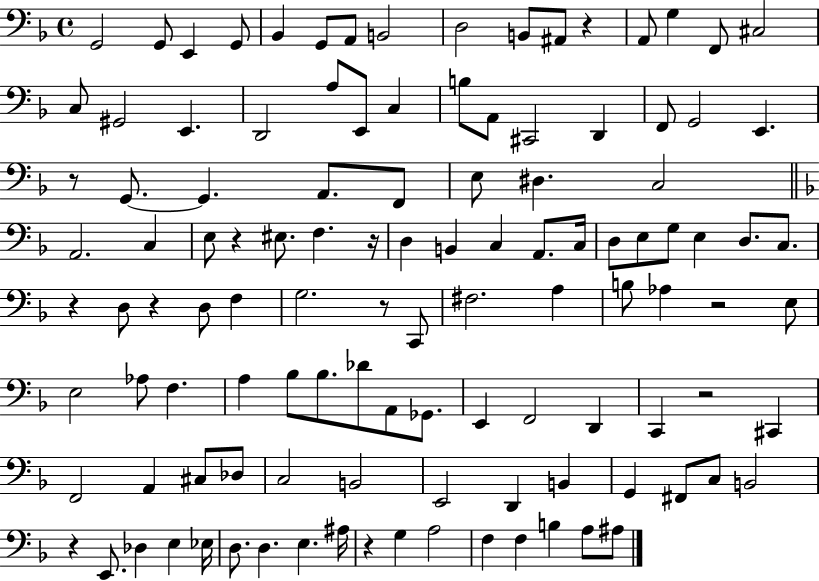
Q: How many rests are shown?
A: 11